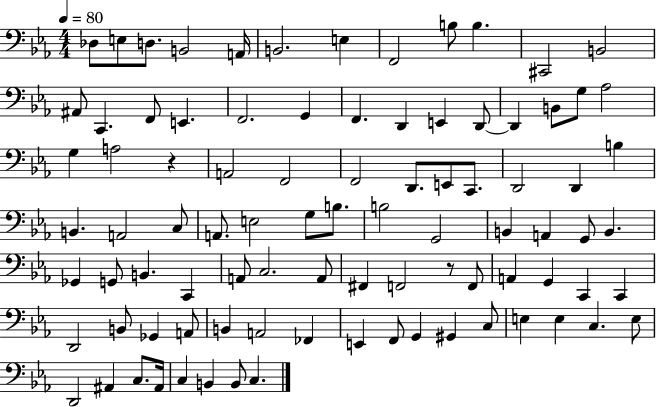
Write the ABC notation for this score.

X:1
T:
M:4/4
L:1/8
Q:1/4=80
K:Eb clef=bass
_D, =E, =D,3/2 =B,,4 =A,,/2 | =B,,6 =E,2 | F,,4 =B, =B,3 | ^C,,4 =B,,4 |
^A,, C,,3 F,, =E,,3 | F,,6 G,,2 | F,,3 D,,2 =E,,2 D,,- | D,,2 =B,, G, A,4 |
G,2 =A,4 z2 | =A,,4 F,,4 | F,,4 D,,3/2 =E,, C,,3/2 | D,,4 D,,2 =B,2 |
=B,,3 =A,,4 C, | =A,,3/2 =E,4 G, =B,3/2 | =B,4 G,,4 | =B,,2 =A,,2 G,, =B,,3 |
_G,,2 =G,, =B,,3 C,,2 | =A,, C,6 =A,, | ^F,,2 =F,,4 z =F,, | =A,,2 G,,2 C,,2 C,,2 |
D,,4 =B,, _G,,2 =A,, | =B,,2 =A,,4 _F,,2 | =E,,2 F,, G,,2 ^G,,2 C, | =E,2 =E,2 C,3 =E, |
D,,4 ^A,,2 C,3/2 ^A,,/2 | C,2 =B,,2 =B,, C,3 |]